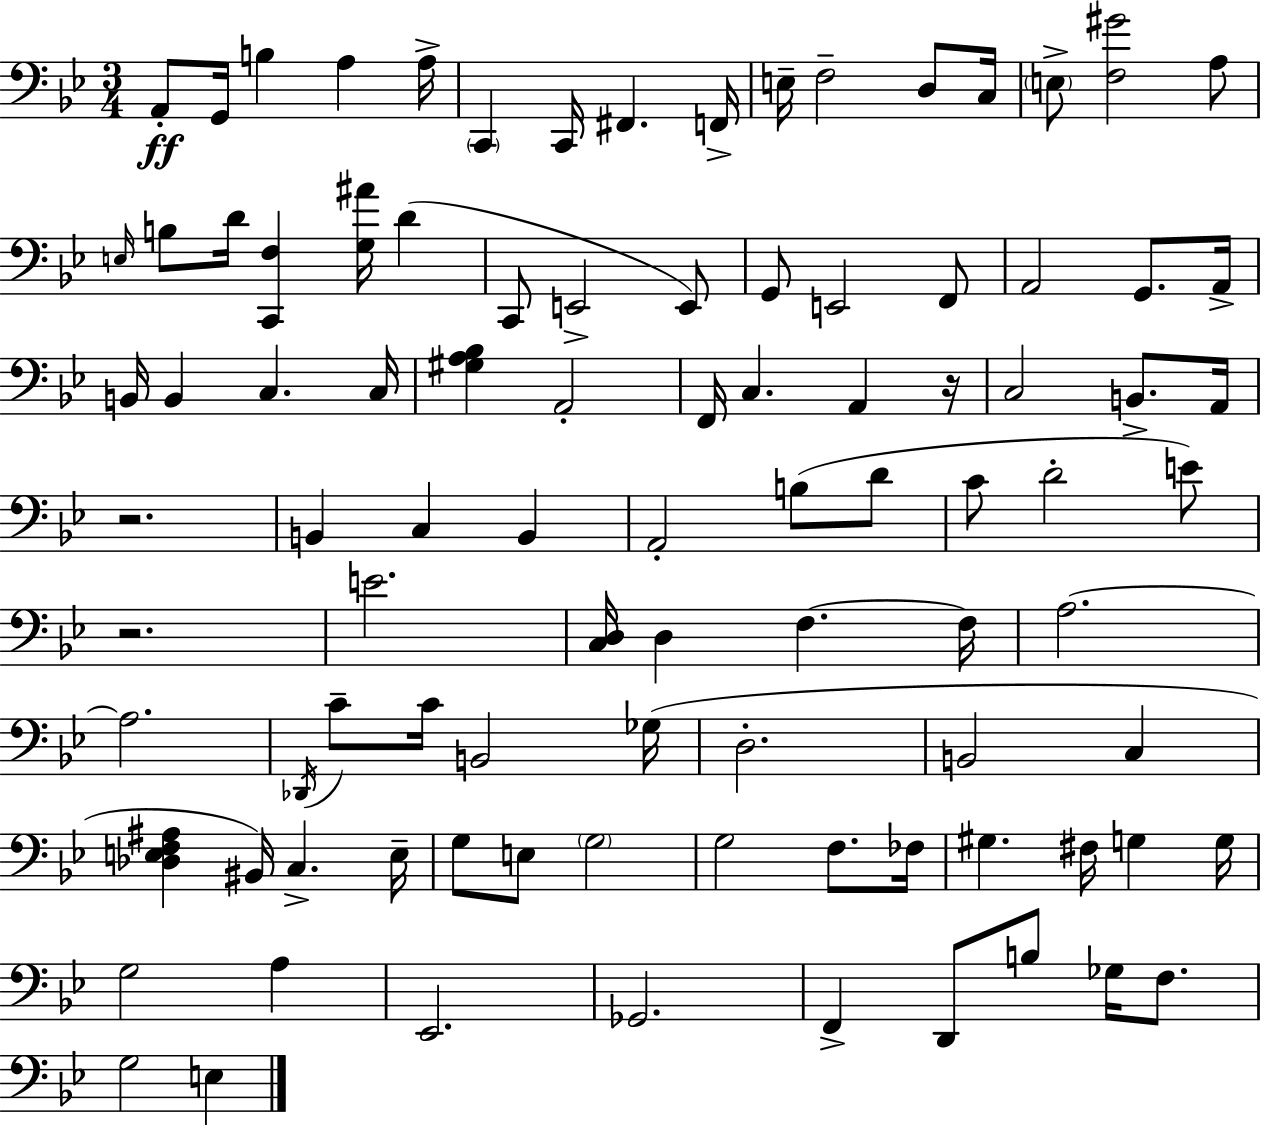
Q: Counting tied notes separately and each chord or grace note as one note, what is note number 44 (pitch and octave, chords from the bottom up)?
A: B2